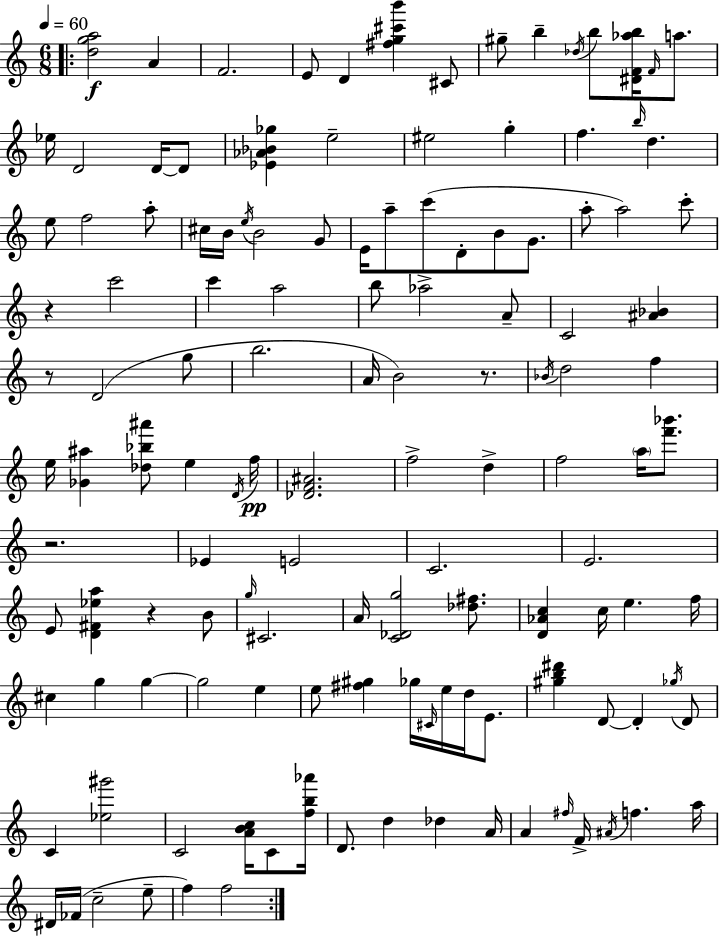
{
  \clef treble
  \numericTimeSignature
  \time 6/8
  \key a \minor
  \tempo 4 = 60
  \repeat volta 2 { \bar ".|:" <d'' g'' a''>2\f a'4 | f'2. | e'8 d'4 <fis'' g'' cis''' b'''>4 cis'8 | gis''8-- b''4-- \acciaccatura { des''16 } b''8 <dis' f' aes'' b''>16 \grace { f'16 } a''8. | \break ees''16 d'2 d'16~ d'8 | <ees' aes' bes' ges''>4 e''2-- | eis''2 g''4-. | f''4. \grace { b''16 } d''4. | \break e''8 f''2 a''8-. | cis''16 b'16 \acciaccatura { e''16 } b'2 g'8 | e'16 a''8-- c'''8( d'8-. b'8 g'8. | a''8-. a''2) c'''8-. | \break r4 c'''2 | c'''4 a''2 | b''8 aes''2-> a'8-- | c'2 <ais' bes'>4 | \break r8 d'2( g''8 | b''2. | a'16 b'2) r8. | \acciaccatura { bes'16 } d''2 f''4 | \break e''16 <ges' ais''>4 <des'' bes'' ais'''>8 e''4 \acciaccatura { d'16 }\pp f''16 | <des' f' ais'>2. | f''2-> d''4-> | f''2 \parenthesize a''16 <f''' bes'''>8. | \break r2. | ees'4 e'2 | c'2. | e'2. | \break e'8 <d' fis' ees'' a''>4 r4 b'8 | \grace { g''16 } cis'2. | a'16 <c' des' g''>2 <des'' fis''>8. | <d' aes' c''>4 c''16 e''4. f''16 | \break cis''4 g''4 g''4~ | g''2 e''4 | e''8 <fis'' gis''>4 ges''16 \grace { cis'16 } e''16 d''16 e'8. | <gis'' b'' dis'''>4 d'8~ d'4-. \acciaccatura { ges''16 } d'8 | \break c'4 <ees'' gis'''>2 | c'2 <a' b' c''>16 c'8 <f'' b'' aes'''>16 | d'8. d''4 des''4 a'16 | a'4 \grace { fis''16 } f'16-> \acciaccatura { ais'16 } f''4. a''16 | \break dis'16 fes'16( c''2-- e''8-- | f''4) f''2 | }
}